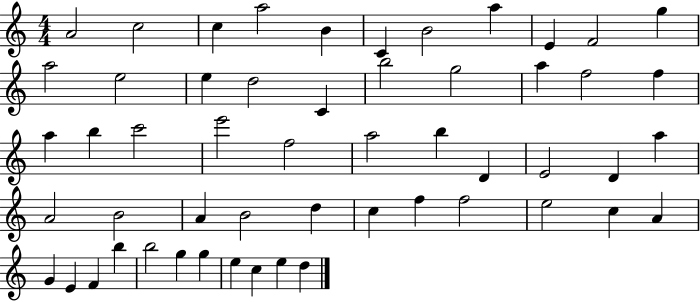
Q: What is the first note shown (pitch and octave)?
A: A4